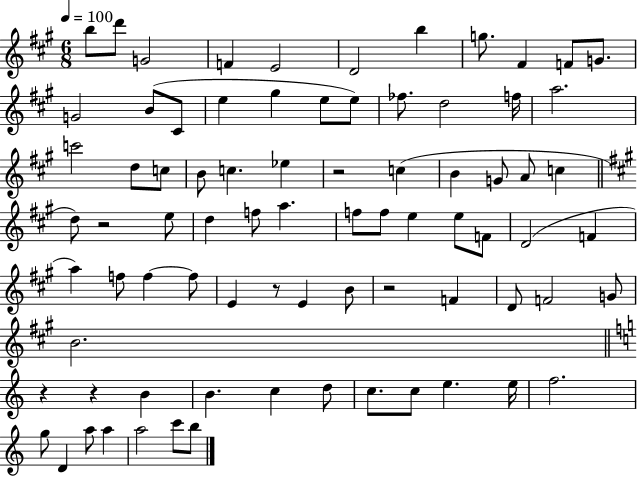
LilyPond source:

{
  \clef treble
  \numericTimeSignature
  \time 6/8
  \key a \major
  \tempo 4 = 100
  b''8 d'''8 g'2 | f'4 e'2 | d'2 b''4 | g''8. fis'4 f'8 g'8. | \break g'2 b'8( cis'8 | e''4 gis''4 e''8 e''8) | fes''8. d''2 f''16 | a''2. | \break c'''2 d''8 c''8 | b'8 c''4. ees''4 | r2 c''4( | b'4 g'8 a'8 c''4 | \break \bar "||" \break \key a \major d''8) r2 e''8 | d''4 f''8 a''4. | f''8 f''8 e''4 e''8 f'8 | d'2( f'4 | \break a''4) f''8 f''4~ f''8 | e'4 r8 e'4 b'8 | r2 f'4 | d'8 f'2 g'8 | \break b'2. | \bar "||" \break \key a \minor r4 r4 b'4 | b'4. c''4 d''8 | c''8. c''8 e''4. e''16 | f''2. | \break g''8 d'4 a''8 a''4 | a''2 c'''8 b''8 | \bar "|."
}